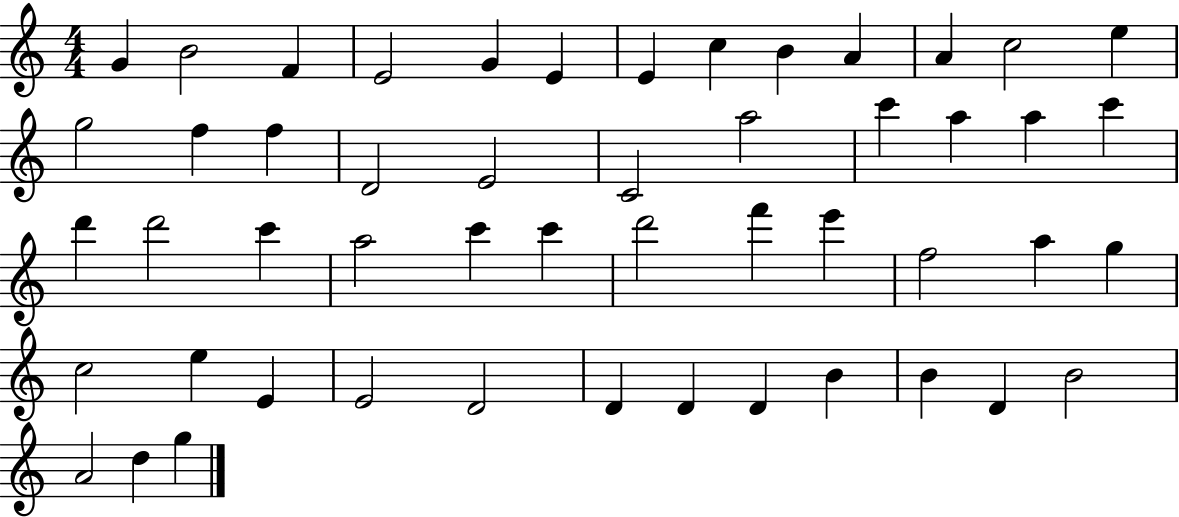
{
  \clef treble
  \numericTimeSignature
  \time 4/4
  \key c \major
  g'4 b'2 f'4 | e'2 g'4 e'4 | e'4 c''4 b'4 a'4 | a'4 c''2 e''4 | \break g''2 f''4 f''4 | d'2 e'2 | c'2 a''2 | c'''4 a''4 a''4 c'''4 | \break d'''4 d'''2 c'''4 | a''2 c'''4 c'''4 | d'''2 f'''4 e'''4 | f''2 a''4 g''4 | \break c''2 e''4 e'4 | e'2 d'2 | d'4 d'4 d'4 b'4 | b'4 d'4 b'2 | \break a'2 d''4 g''4 | \bar "|."
}